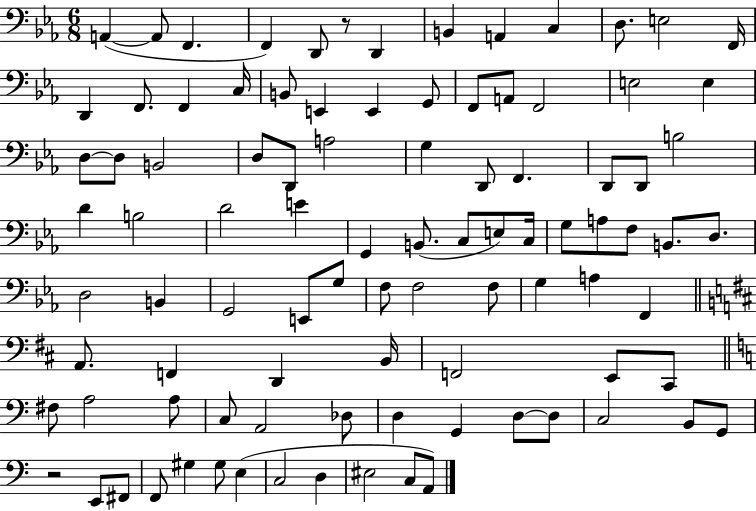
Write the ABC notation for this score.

X:1
T:
M:6/8
L:1/8
K:Eb clef=bass
(=A,,2- =A,, F,,3 | F,,2) D,, z D,,2 | =B,,2 =A,,2 C,2 | D,3/2 =E,4 F,,/2 |
D,,2 F,,3/2 F,,2 C,/2 | =B,, =E,,2 =E,,2 G,, | F,, =A,, F,,4 | =E,4 =E,2 |
D,- D, =B,,4 | D, D,, =A,4 | G,2 D,, F,,3 | D,, D,, =B,4 |
D2 =B,4 | D4 =E2 | G,,2 (=B,,3/2 C, =E,) C,/2 | G, =A, F, =B,,3/2 D,3/2 |
D,4 =B,,2 | G,,4 =E,, G, | F, F,4 F, | G,2 =A,2 F,,2 ||
K:D clef=bass
A,,3/2 =F,,2 D,,2 B,,/2 | =F,,4 E,, C,, ||
K:C clef=bass
^F, A,4 A, | C, A,,4 _D, | D,2 G,,2 D,- D, | C,4 B,, G,, |
z4 E,, ^F,, | F,, ^G,2 ^G, (E,2 | C,4 D,2 | ^E,4 C, A,,) |]